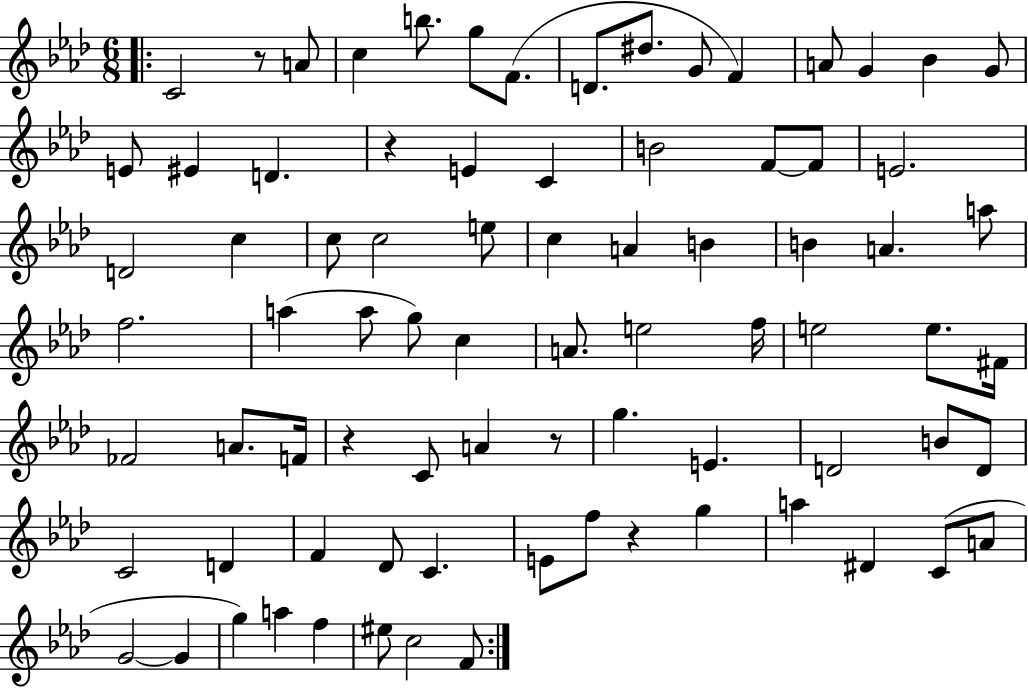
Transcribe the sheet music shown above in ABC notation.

X:1
T:
M:6/8
L:1/8
K:Ab
|: C4 z =A | c2 =b3/2 g (F3/2 | =D3/2 ^d3/2 G F2) | =A G2 B2 G |
=E ^E2 =D3 | z2 =E2 C2 | =B4 F- F | =E6 |
=D4 c2 | c c4 =e | c2 =A2 =B2 | =B2 =A3 =a |
f6 | (=a2 =a g) c2 | =A3/2 =e4 f/2 | =e4 =e3/2 ^F/2 |
_F4 =A3/2 =F/2 | z2 C =A2 z | g3 =E3 | =D4 =B =D |
C4 =D2 | F2 D C3 | =E f z2 g2 | =a2 ^D2 (C =A |
G4- G2 | g2) =a2 f2 | ^e c4 F :|